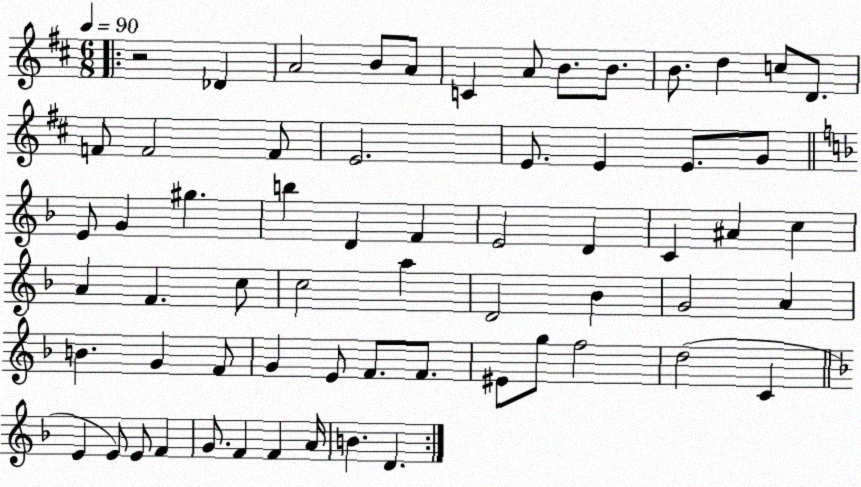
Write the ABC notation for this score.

X:1
T:
M:6/8
L:1/8
Q:1/4=90
K:D
|: z4 _D2 | A4 B A | =C2 A B3/2 B3/2 | B3/2 d2 =c D3/2 |
=F =F4 =F | E6 | E3/2 E2 E3/2 G ||
K:Dm
E G2 ^g3 | =b2 D2 F2 | E4 D2 | C2 ^A2 c2 |
A2 F3 c | c4 a2 | D4 B2 | G4 A2 |
=B3 G2 F | G2 E F3/2 F3/2 | ^E g f4 | (d4 C2 ||
K:Dm
E2 E) E F2 | G3/2 F2 F2 A/2 | =B3 D3 :|